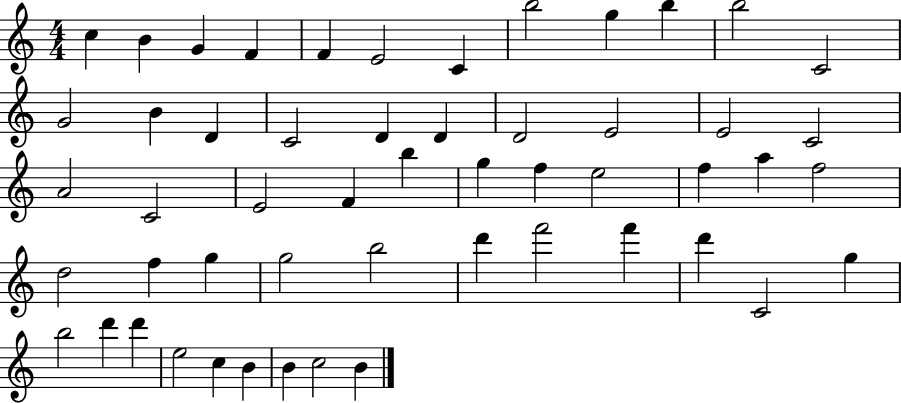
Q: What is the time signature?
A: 4/4